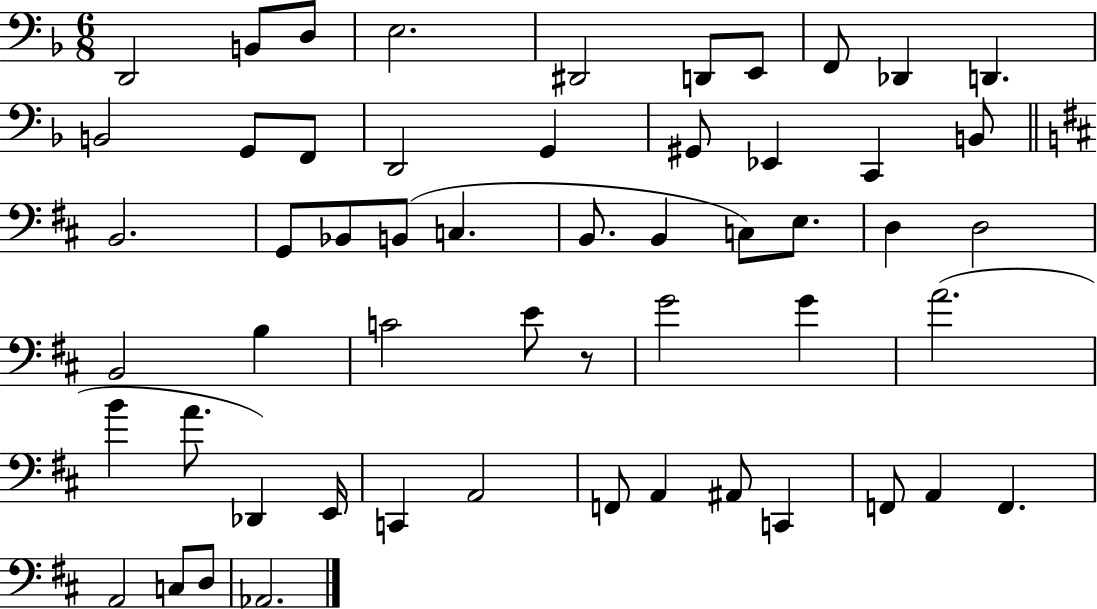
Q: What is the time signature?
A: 6/8